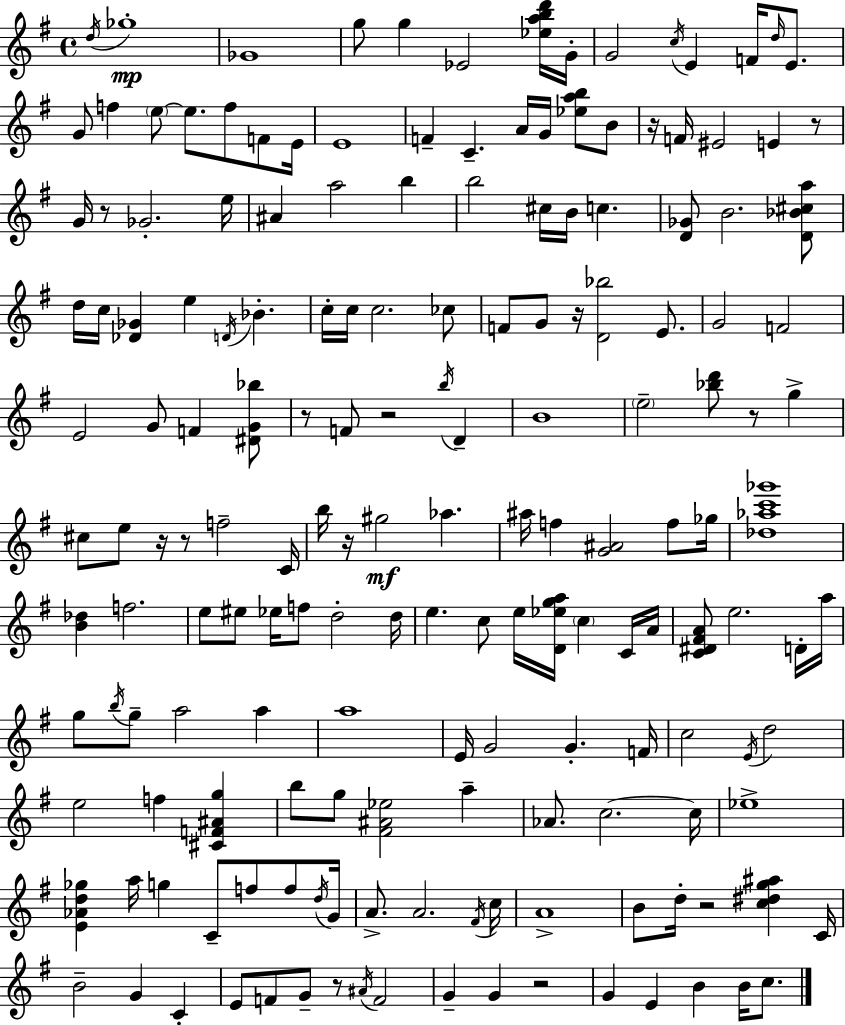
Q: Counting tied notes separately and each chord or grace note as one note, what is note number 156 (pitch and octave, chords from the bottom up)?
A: E4